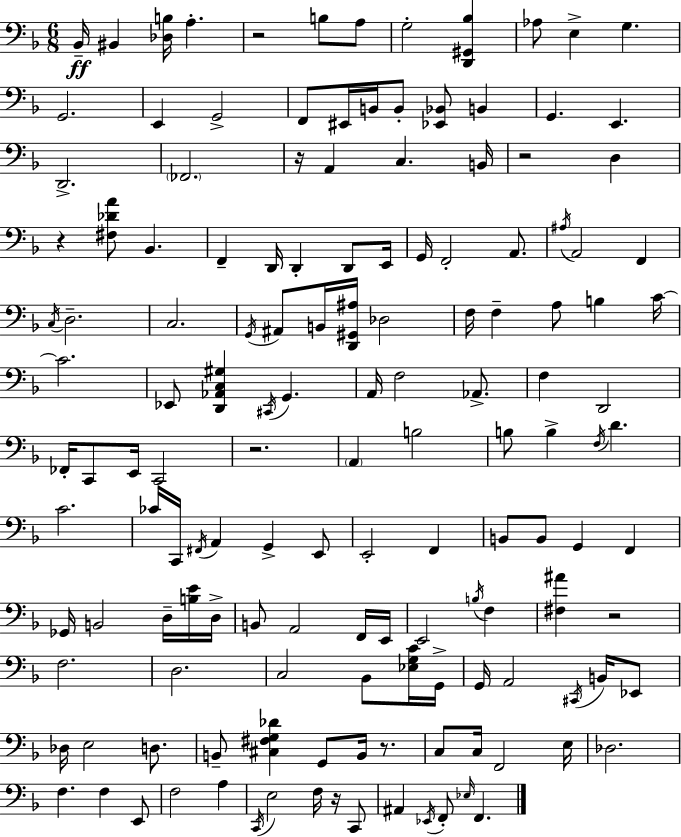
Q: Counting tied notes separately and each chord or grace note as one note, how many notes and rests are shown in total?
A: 145